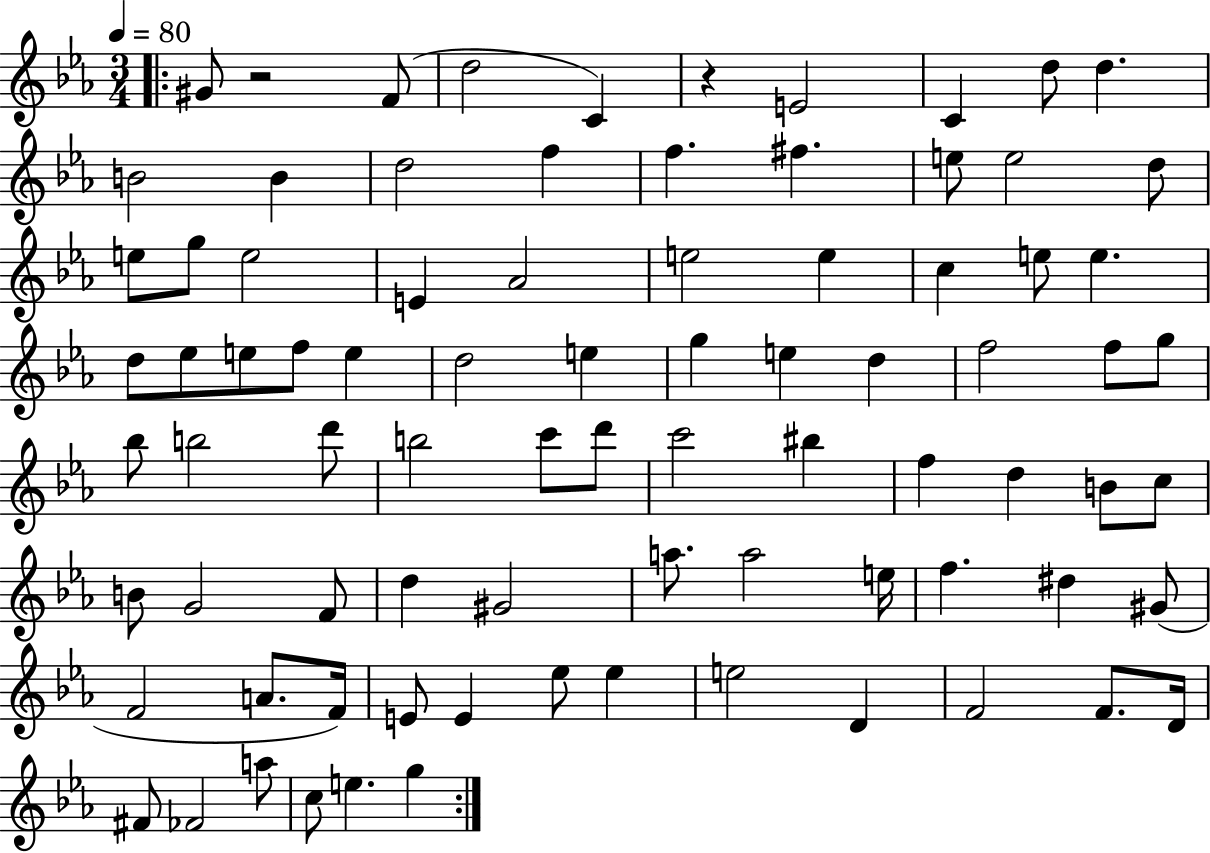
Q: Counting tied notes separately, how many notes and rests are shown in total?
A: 83